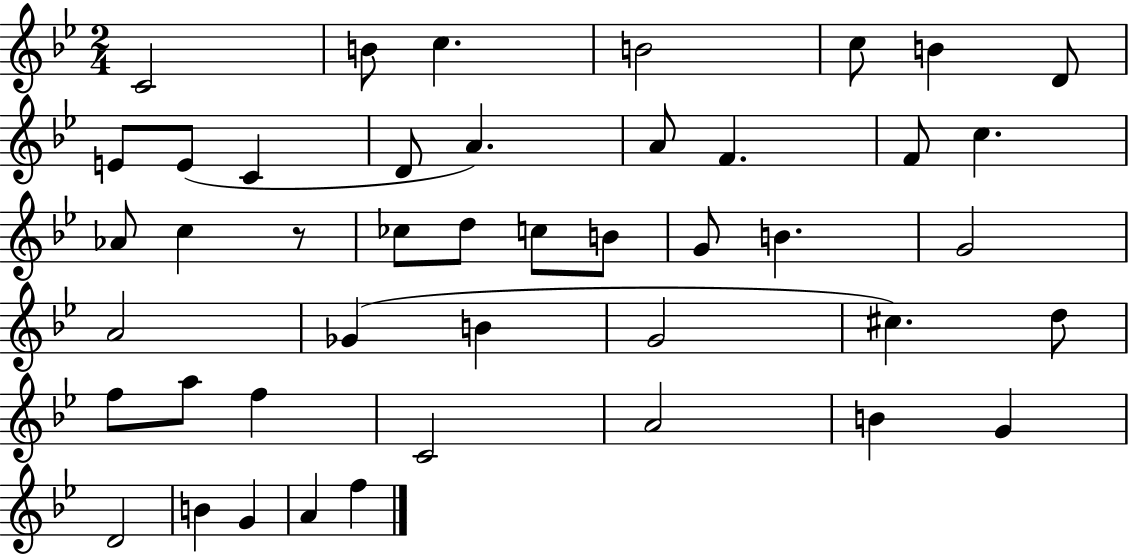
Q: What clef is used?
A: treble